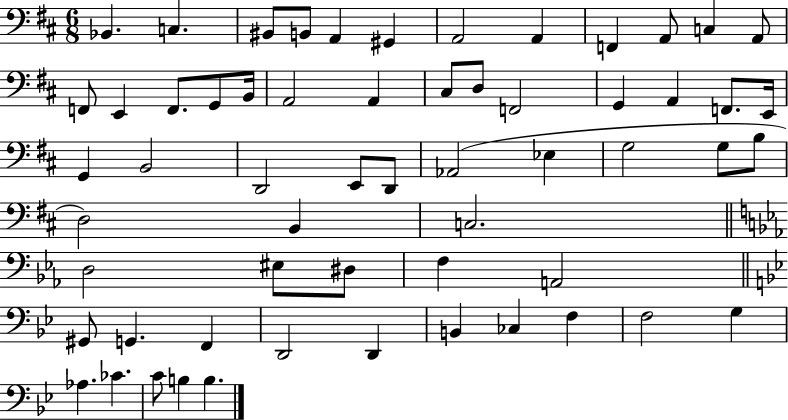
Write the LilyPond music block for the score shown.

{
  \clef bass
  \numericTimeSignature
  \time 6/8
  \key d \major
  bes,4. c4. | bis,8 b,8 a,4 gis,4 | a,2 a,4 | f,4 a,8 c4 a,8 | \break f,8 e,4 f,8. g,8 b,16 | a,2 a,4 | cis8 d8 f,2 | g,4 a,4 f,8. e,16 | \break g,4 b,2 | d,2 e,8 d,8 | aes,2( ees4 | g2 g8 b8 | \break d2) b,4 | c2. | \bar "||" \break \key c \minor d2 eis8 dis8 | f4 a,2 | \bar "||" \break \key bes \major gis,8 g,4. f,4 | d,2 d,4 | b,4 ces4 f4 | f2 g4 | \break aes4. ces'4. | c'8 b4 b4. | \bar "|."
}